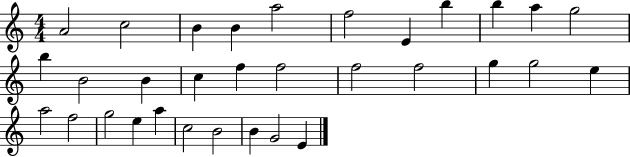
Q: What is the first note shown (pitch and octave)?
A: A4